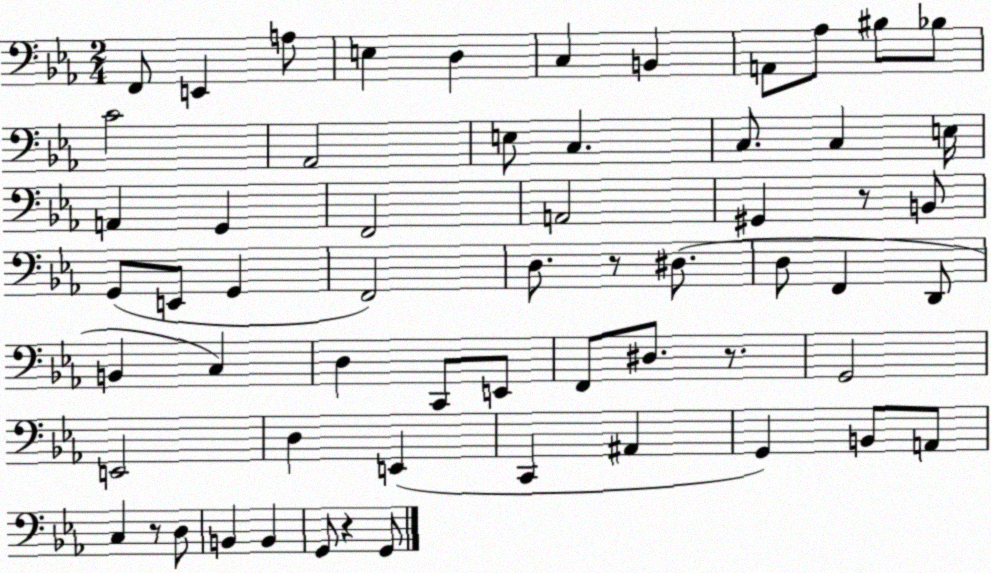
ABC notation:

X:1
T:
M:2/4
L:1/8
K:Eb clef=bass
F,, =E,,2 =A, | =E,2 D,2 | C,2 =B,,2 | =A,, _A, ^B, _B, |
C4 | A,,4 | =E, C,3 | C,3/2 C,2 =E,/2 |
=A,,2 G,,2 | F,,4 | =A,,4 | ^G,,2 z =B,, |
(G,, =E,, G,,2 | F,,4) | D,3/2 z (^D,3/2 | D, F,,2 D,, |
=B,,2 C,2) | D,2 C,, =E,, | F,, ^D,3/2 z3/2 | G,,4 |
=E,,4 | D,2 (=E,,2 | C,,2 ^A,,2 | G,,2) =B,, =A,, |
C,2 z D, | =B,,2 =B,,2 | G,, z2 G,, |]